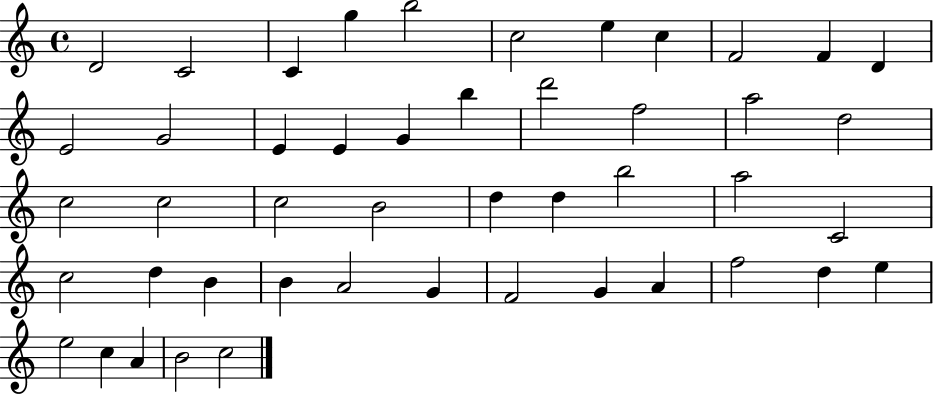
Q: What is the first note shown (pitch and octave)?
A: D4